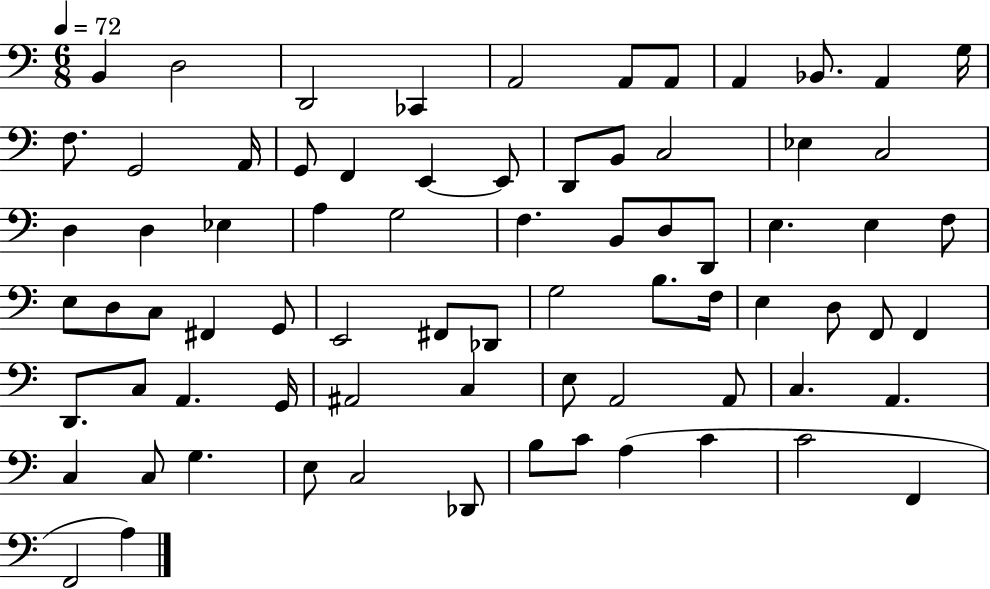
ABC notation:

X:1
T:
M:6/8
L:1/8
Q:1/4=72
K:C clef=bass
B,,2 D,4 | D,,4 _C,,2 | A,,4 A,, A,, | A,,2 _B,,3/2 A,,2 G,/2 |
F,3/2 G,,4 A,,/2 | G,, F,,2 E,,2- E,, | D,, B,, C,4 | _E,2 C,4 |
D,2 D,2 _E,2 | A,2 G,4 | F,3 B,, D, D,, | E,3 E,2 F, |
E, D, C, ^F,,2 G,, | E,,4 ^F,, _D,, | G,4 B,3/2 F,/2 | E,2 D, F,, F,,2 |
D,,3/2 C, A,,3 G,,/2 | ^A,,4 C,2 | E, A,,4 A,, | C,3 A,,3 |
C,2 C, G,3 | E, C,4 _D,, | B, C (A,2 C2 | C4 F,,2 |
F,,4 A,2) |]